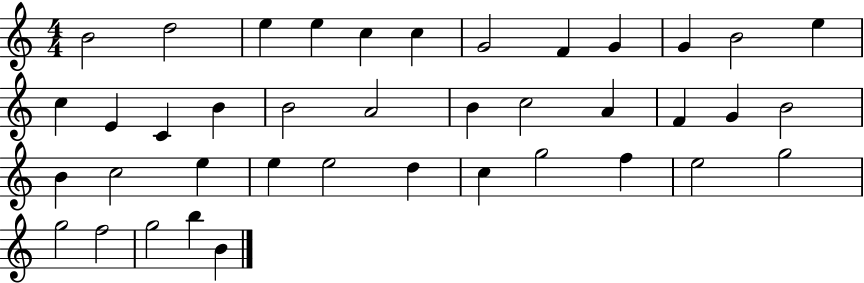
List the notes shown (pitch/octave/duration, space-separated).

B4/h D5/h E5/q E5/q C5/q C5/q G4/h F4/q G4/q G4/q B4/h E5/q C5/q E4/q C4/q B4/q B4/h A4/h B4/q C5/h A4/q F4/q G4/q B4/h B4/q C5/h E5/q E5/q E5/h D5/q C5/q G5/h F5/q E5/h G5/h G5/h F5/h G5/h B5/q B4/q